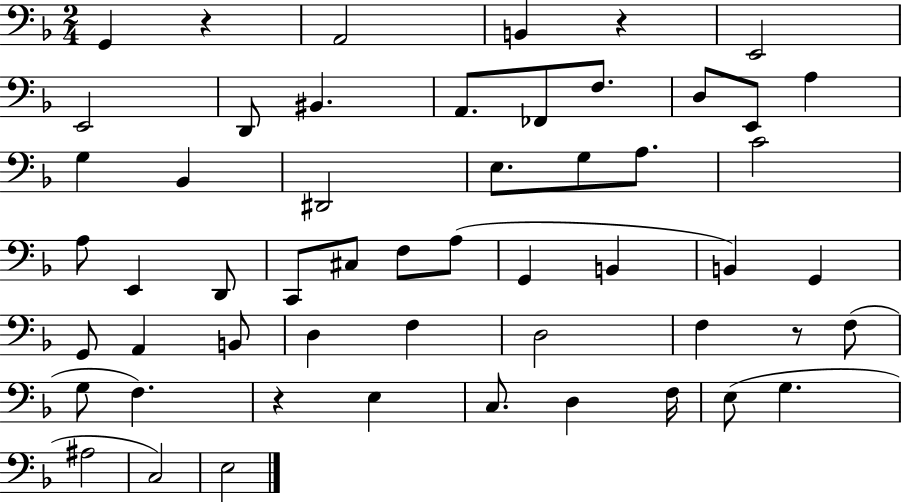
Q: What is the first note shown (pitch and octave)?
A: G2